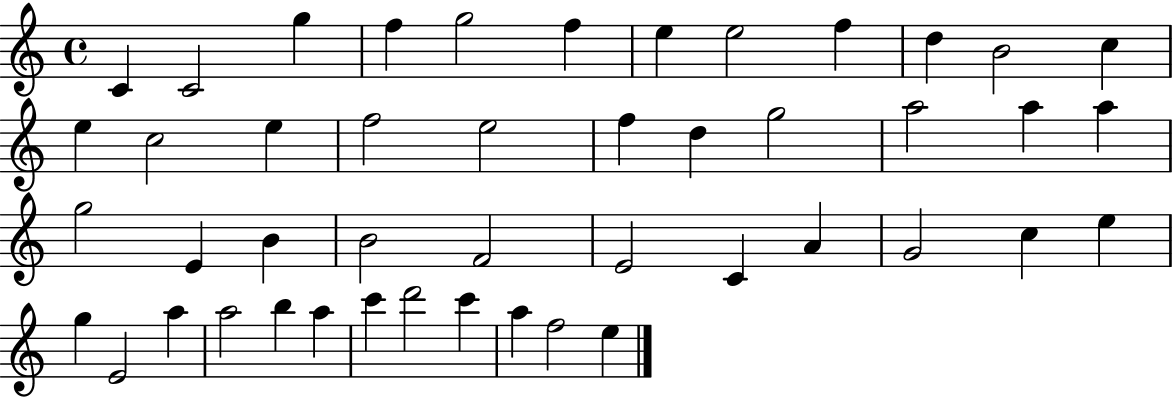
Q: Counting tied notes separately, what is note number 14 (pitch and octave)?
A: C5